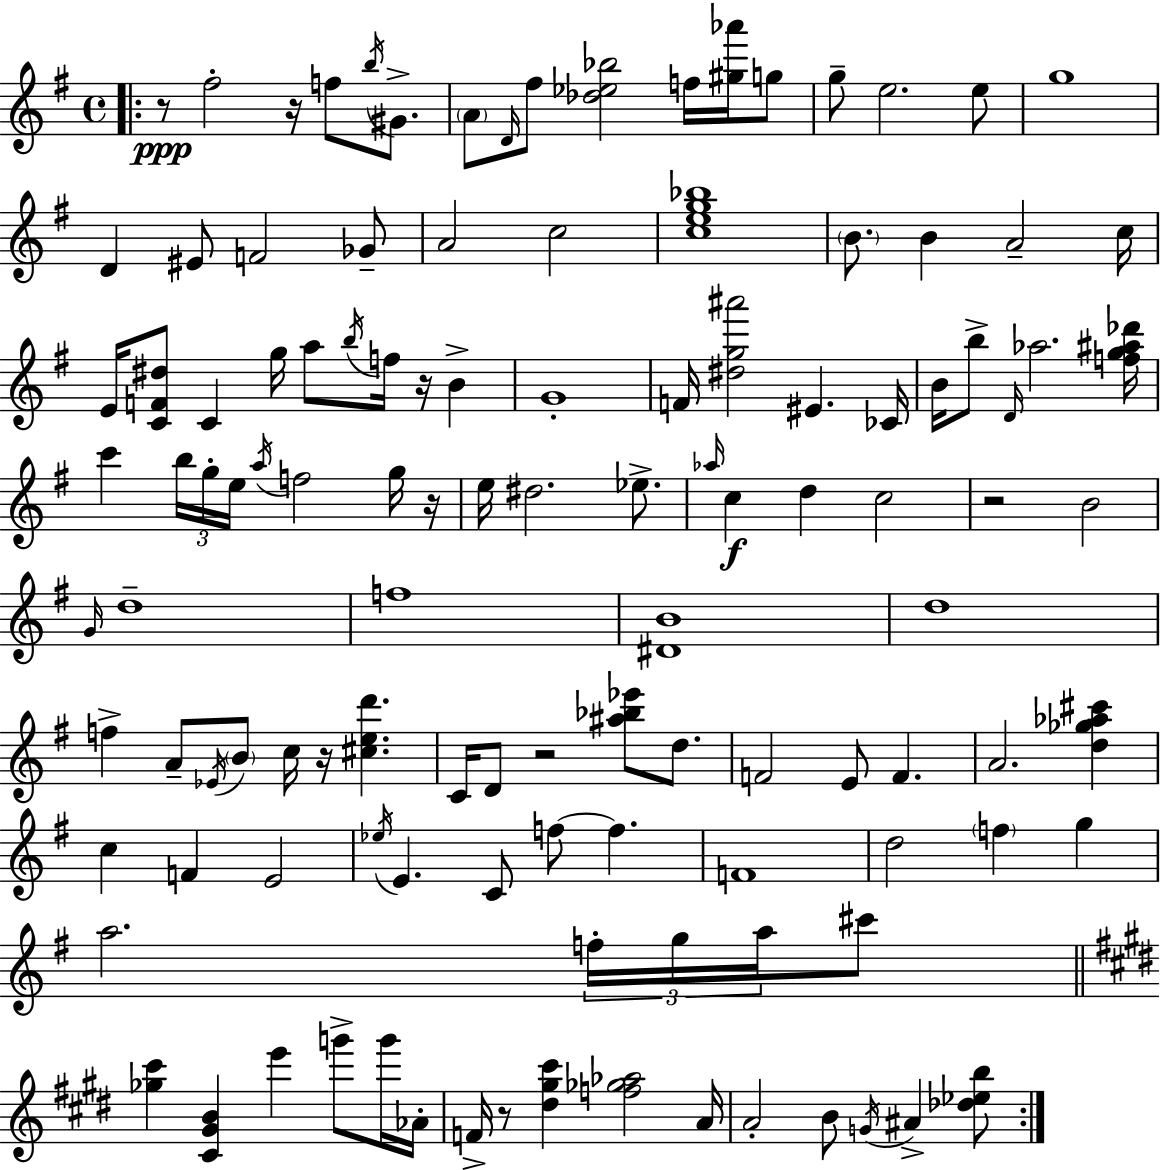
X:1
T:
M:C
L:1/8
K:G
|: !ppp!z .f4 z/2 =f {/b/2} !accent!^G3/2 | A {D/2} f [_d_e_b]4 =f/2 [^g_a']/2 =g | !tenuto!g e6 e | g8 |
D2 ^E =F4 !tenuto!_G | A4 c4 | [ceg_b]8 | B3/2 B2 !tenuto!A4 c/2 |
E/2 [C=F^d] C2 g/2 a {/b/2} =f/2 z/2 !accent!B2 | .G8 | =F/2 [^dg^a']4 ^E3 _C/2 | B/2 !accent!b {D/2} _a6 [=fg^a_d']/2 |
c'2 (3b/2 .g/2 e/2 {/a/2} =f4 g/2 z/2 | e/2 ^d6 !accent!_e3/2 | {_a/2} !f!c2 d2 c4 | z4 B4 |
{G/2} !tenuto!d8 | =f8 | [^DB]8 | d8 |
!accent!=f2 !tenuto!A {/_E/2} B c/2 z/2 [^c=ed']3 | C/2 D z4 [^a_b_e'] d3/2 | =F4 E =F3 | A6 [d_g_a^c']2 |
c2 =F2 E4 | {/_e/2} =E3 C =f- =f3 | =F8 | d4 =f2 g2 |
a6 (3.=f/2 g/2 a/2 ^c' ||
K:E
[_gc']2 [C^GB]2 e'2 !accent!=g' =g'/2 ._A/2 | !accent!=F/2 z [dgc']2 [=f_g_a]4 =A/2 | .A4 B {/=G/2} !accent!^A2 [_d_eb] :|